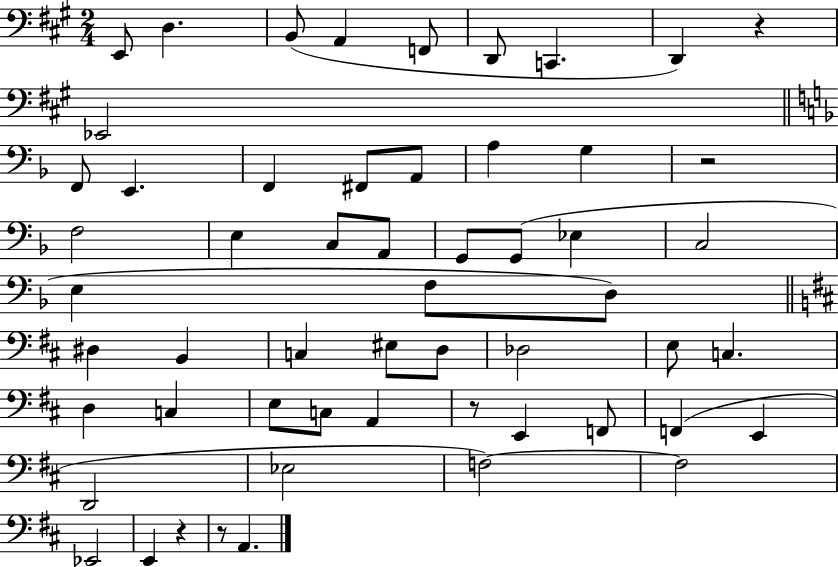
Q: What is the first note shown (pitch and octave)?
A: E2